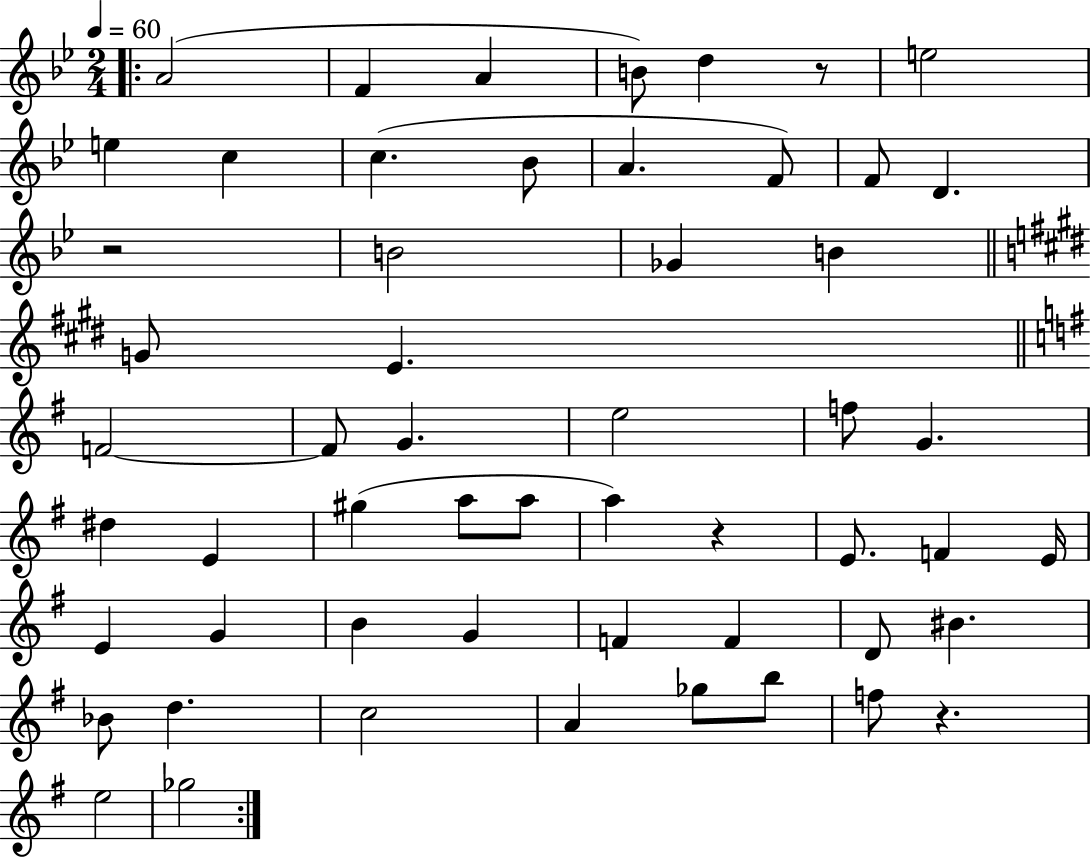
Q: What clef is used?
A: treble